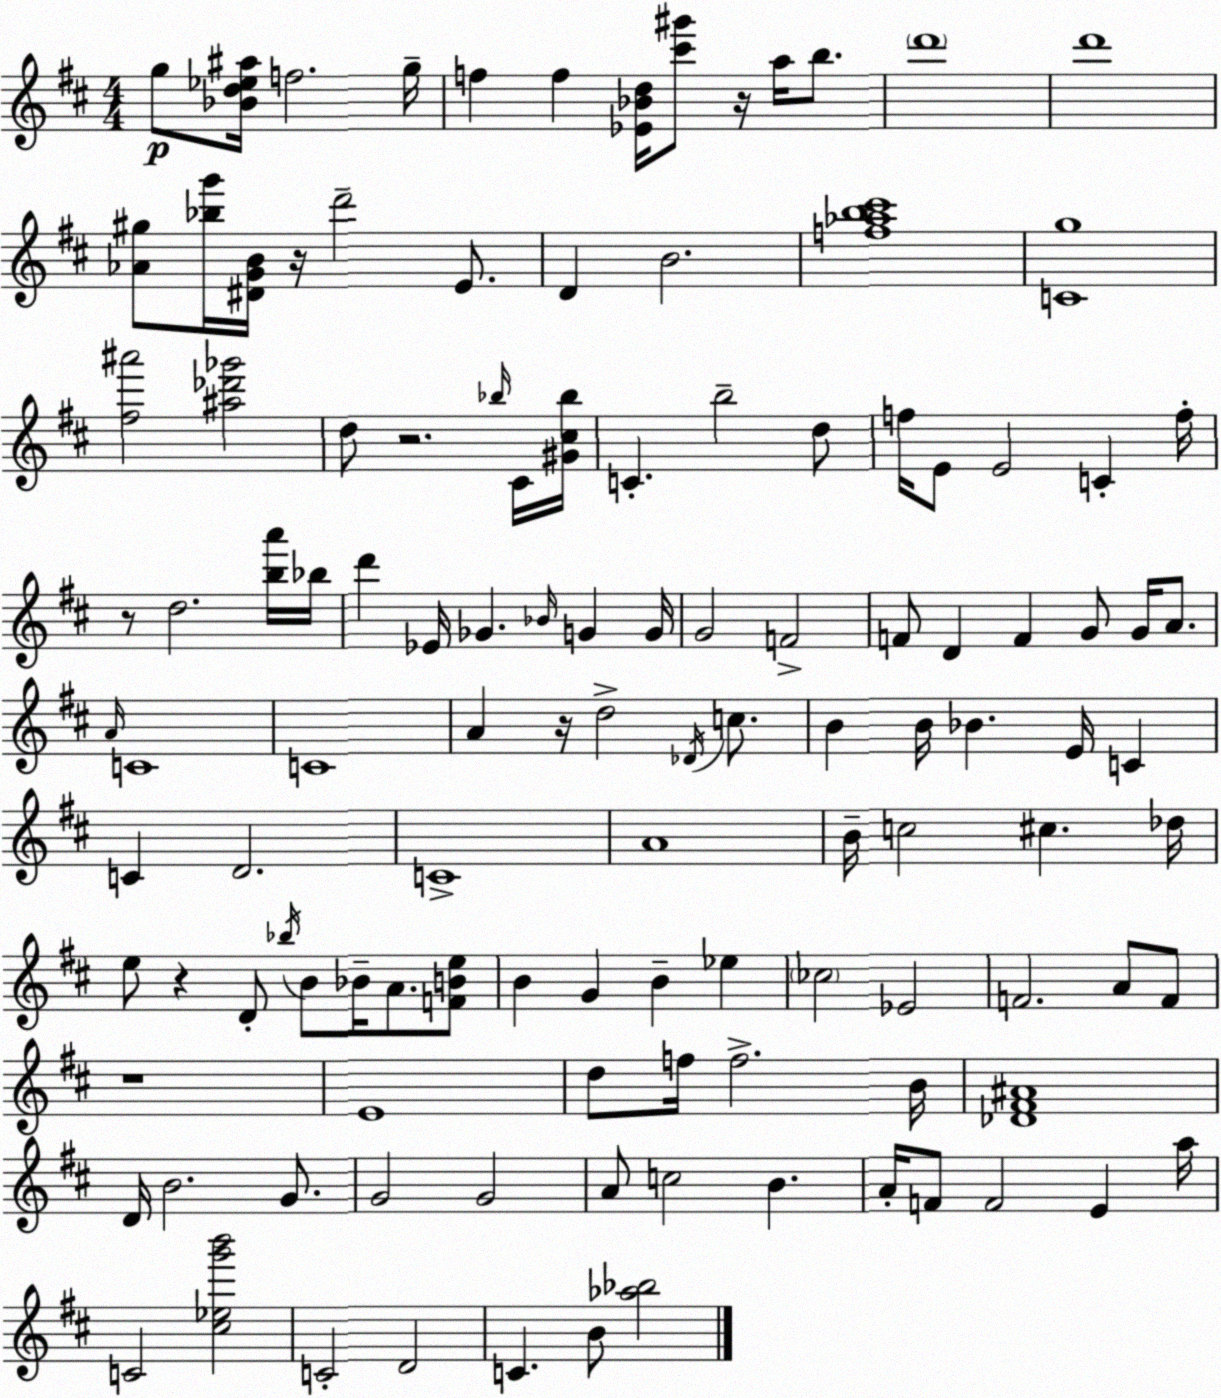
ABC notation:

X:1
T:
M:4/4
L:1/8
K:D
!p!g [_Bd_e^a]/2 =f6 !tenuto!g/2 | =f2 =f2 [_E_Bd]/2 [c'^g'] z/2 a/2 =b3/2 | d'8 | d'8 |
[_A^g] [_b=g']/2 [^D=G=B]/2 z/2 !tenuto!=d'4 E3/2 | D2 B6 | [=f_abc']8 | [=Cg]8 |
[f^a']4 [^a_d'_g']4 | d z6 {_b/2} C/2 [^Gc_b]/2 | .=C3 !tenuto!b4 d | =f/2 E E4 .=C2 .=f/2 |
z d6 [ba']/2 _b/2 | d'2 _E/2 _G3 {_B/2} =G2 =G/2 | G4 !accent!=F4 | =F D2 =F2 G G/2 A3/2 |
{A/2} =C8 | =C8 | A2 z/2 !accent!d4 {/_D/2} =c3/2 | B2 B/2 _B3 E/2 =C2 |
=C2 D6 | !accent!=C8 | A8 | !tenuto!B/2 =c4 ^c3 _d/2 |
e z2 .D {/_b/2} =B !tenuto!_B/2 A3/2 [=F=Be] | B2 G2 !tenuto!B2 _e2 | _c4 _E4 | =F6 A =F |
z8 | E8 | d =f/2 !accent!=f6 B/2 | [_DF^A]8 |
D/2 B6 G3/2 | G4 G4 | A =c4 B3 | .A/2 =F =F4 E2 a/2 |
=C4 [^c_eg'b']4 | .=C4 D4 | =C3 B [_a_b]4 |]